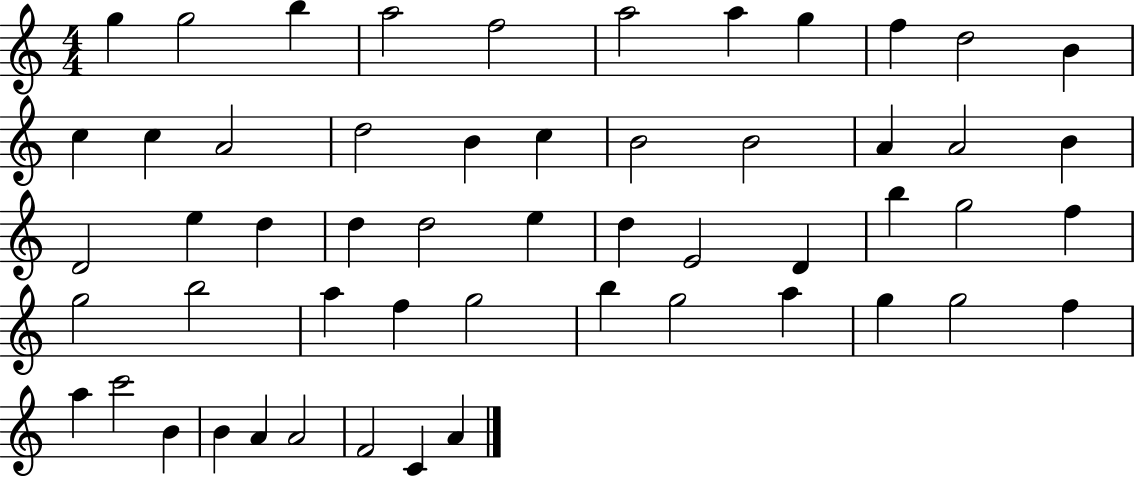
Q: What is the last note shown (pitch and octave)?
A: A4